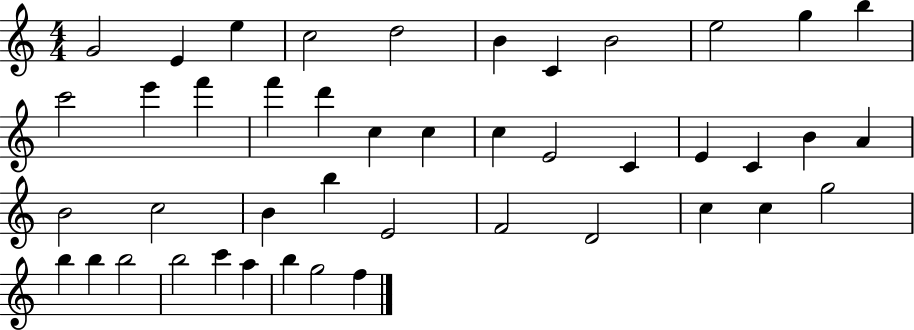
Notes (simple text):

G4/h E4/q E5/q C5/h D5/h B4/q C4/q B4/h E5/h G5/q B5/q C6/h E6/q F6/q F6/q D6/q C5/q C5/q C5/q E4/h C4/q E4/q C4/q B4/q A4/q B4/h C5/h B4/q B5/q E4/h F4/h D4/h C5/q C5/q G5/h B5/q B5/q B5/h B5/h C6/q A5/q B5/q G5/h F5/q